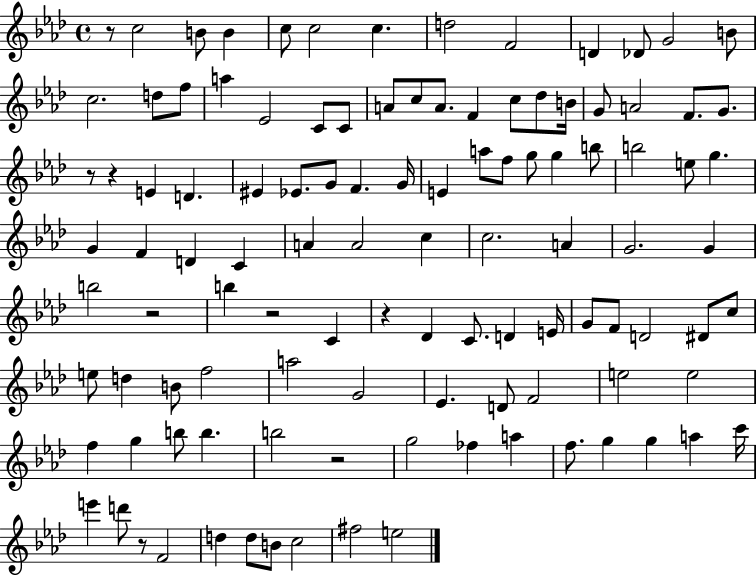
{
  \clef treble
  \time 4/4
  \defaultTimeSignature
  \key aes \major
  r8 c''2 b'8 b'4 | c''8 c''2 c''4. | d''2 f'2 | d'4 des'8 g'2 b'8 | \break c''2. d''8 f''8 | a''4 ees'2 c'8 c'8 | a'8 c''8 a'8. f'4 c''8 des''8 b'16 | g'8 a'2 f'8. g'8. | \break r8 r4 e'4 d'4. | eis'4 ees'8. g'8 f'4. g'16 | e'4 a''8 f''8 g''8 g''4 b''8 | b''2 e''8 g''4. | \break g'4 f'4 d'4 c'4 | a'4 a'2 c''4 | c''2. a'4 | g'2. g'4 | \break b''2 r2 | b''4 r2 c'4 | r4 des'4 c'8. d'4 e'16 | g'8 f'8 d'2 dis'8 c''8 | \break e''8 d''4 b'8 f''2 | a''2 g'2 | ees'4. d'8 f'2 | e''2 e''2 | \break f''4 g''4 b''8 b''4. | b''2 r2 | g''2 fes''4 a''4 | f''8. g''4 g''4 a''4 c'''16 | \break e'''4 d'''8 r8 f'2 | d''4 d''8 b'8 c''2 | fis''2 e''2 | \bar "|."
}